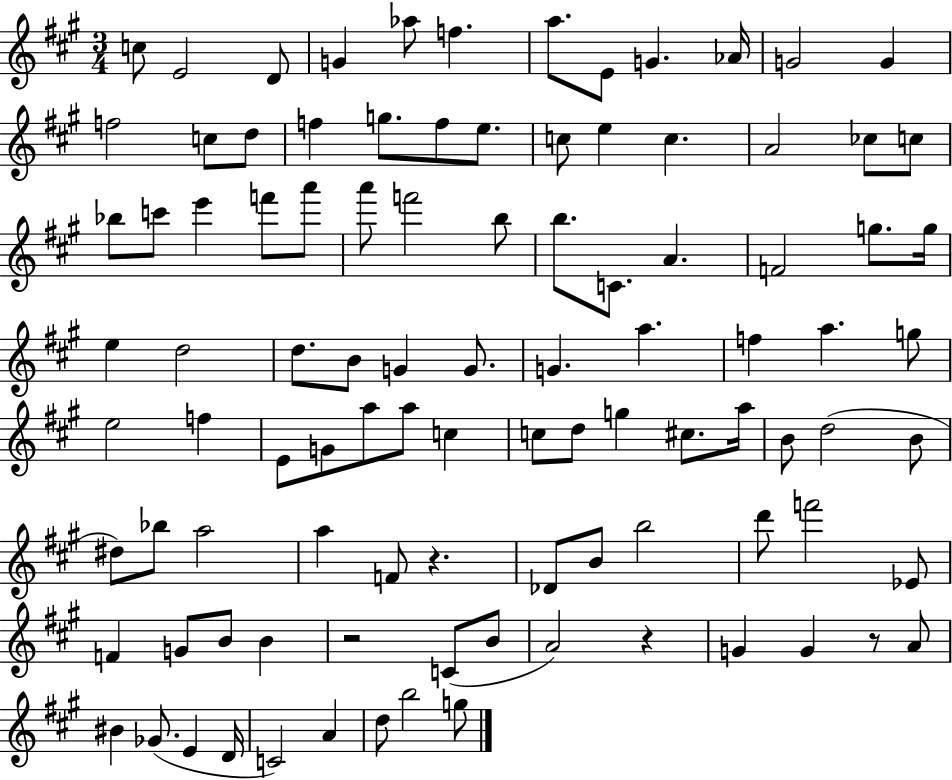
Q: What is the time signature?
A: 3/4